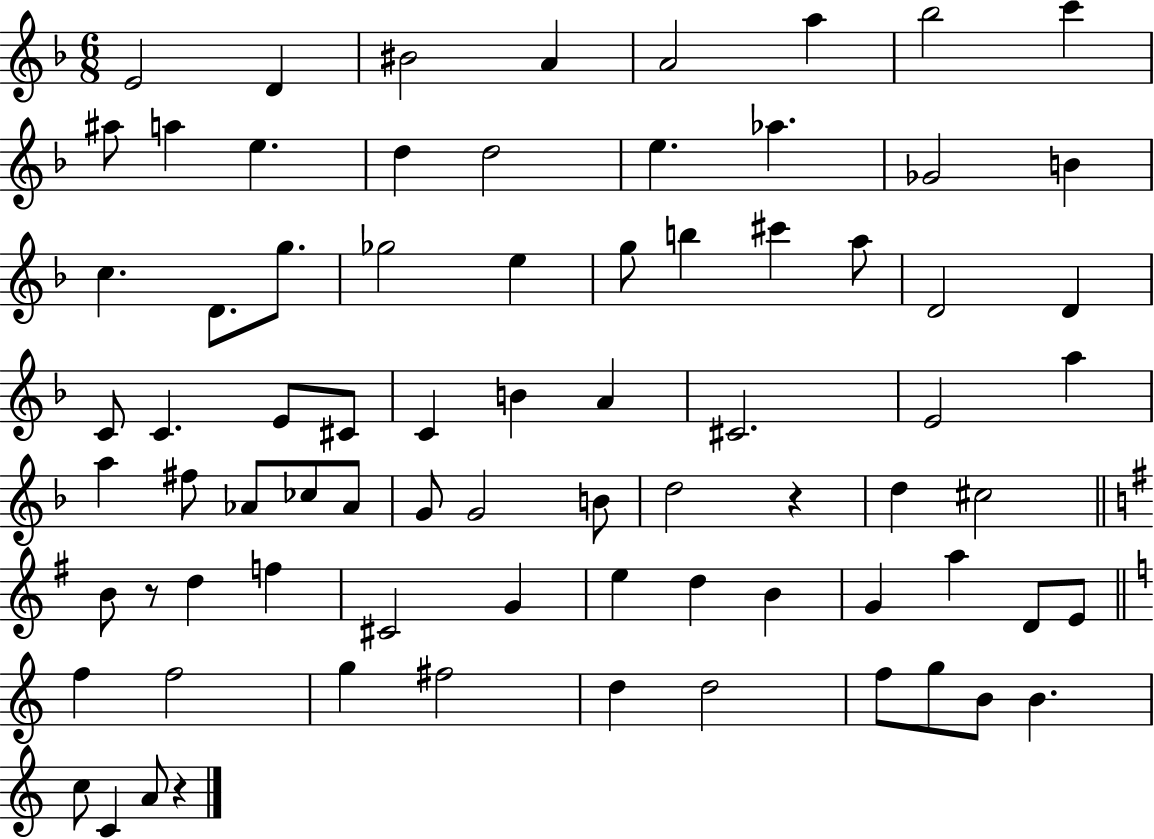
X:1
T:
M:6/8
L:1/8
K:F
E4 D2 | ^B4 A2 | A4 a2 | b4 c'2 |
^a =a2 e3 | d2 d4 | e3 _a3 | _G4 =B2 |
c3 D3/2 g3/2 | _g4 e2 | g =b2 ^c'2 a | D4 D2 |
C C3 E ^C | C2 =B2 A2 | ^C6 | E4 a2 |
a2 ^f _A _c _A | G G4 =B | d4 z2 | d2 ^c4 ||
K:G
B z d2 =f2 | ^C4 G2 | e2 d2 B2 | G2 a2 D E ||
K:Am
f2 f4 | g2 ^f4 | d2 d4 | f g B B3 |
c C2 A z2 |]